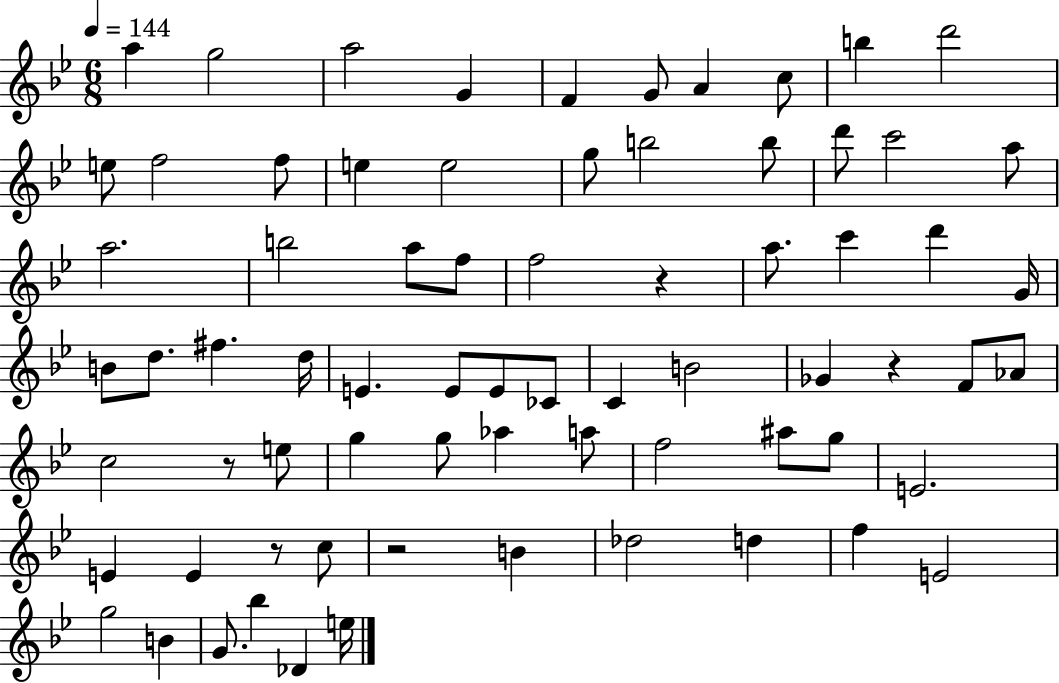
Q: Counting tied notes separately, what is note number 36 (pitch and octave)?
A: E4